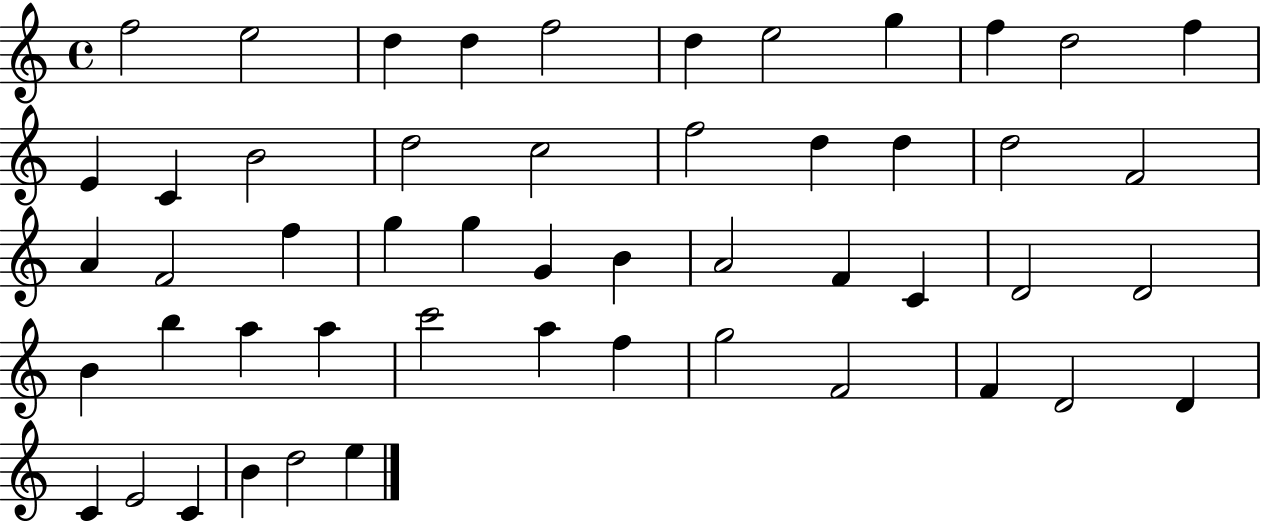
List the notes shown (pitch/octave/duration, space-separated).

F5/h E5/h D5/q D5/q F5/h D5/q E5/h G5/q F5/q D5/h F5/q E4/q C4/q B4/h D5/h C5/h F5/h D5/q D5/q D5/h F4/h A4/q F4/h F5/q G5/q G5/q G4/q B4/q A4/h F4/q C4/q D4/h D4/h B4/q B5/q A5/q A5/q C6/h A5/q F5/q G5/h F4/h F4/q D4/h D4/q C4/q E4/h C4/q B4/q D5/h E5/q